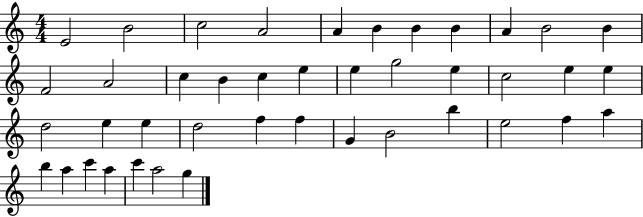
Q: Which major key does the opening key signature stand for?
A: C major